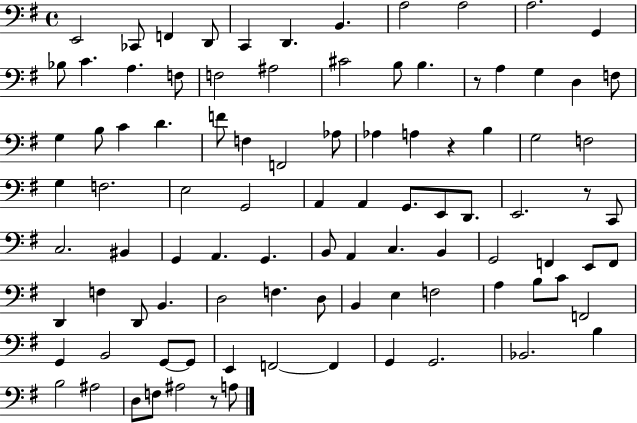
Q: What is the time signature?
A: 4/4